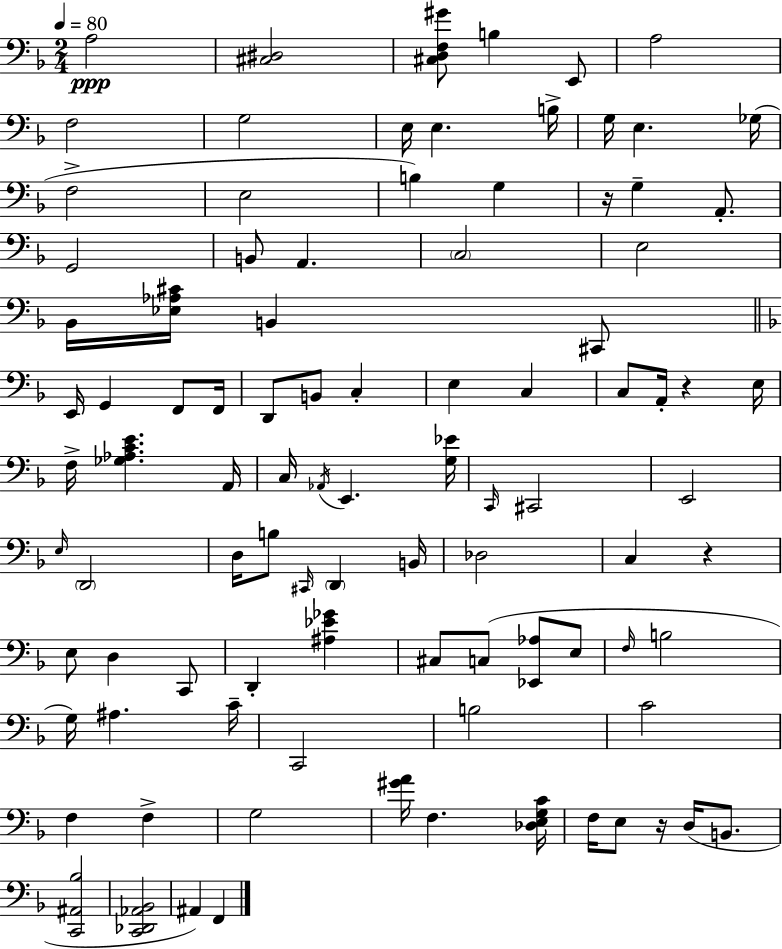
A3/h [C#3,D#3]/h [C#3,D3,F3,G#4]/e B3/q E2/e A3/h F3/h G3/h E3/s E3/q. B3/s G3/s E3/q. Gb3/s F3/h E3/h B3/q G3/q R/s G3/q A2/e. G2/h B2/e A2/q. C3/h E3/h Bb2/s [Eb3,Ab3,C#4]/s B2/q C#2/e E2/s G2/q F2/e F2/s D2/e B2/e C3/q E3/q C3/q C3/e A2/s R/q E3/s F3/s [Gb3,Ab3,C4,E4]/q. A2/s C3/s {Ab2/s} E2/q. [G3,Eb4]/s {C2/s} C#2/h E2/h {E3/s} D2/h D3/s B3/e {C#2/s} D2/q B2/s Db3/h C3/q R/q E3/e D3/q C2/e D2/q [A#3,Eb4,Gb4]/q C#3/e C3/e [Eb2,Ab3]/e E3/e {F3/s} B3/h G3/s A#3/q. C4/s C2/h B3/h C4/h F3/q F3/q G3/h [G#4,A4]/s F3/q. [Db3,E3,G3,C4]/s F3/s E3/e R/s D3/s B2/e. [C2,A#2,Bb3]/h [C2,Db2,Ab2,Bb2]/h A#2/q F2/q